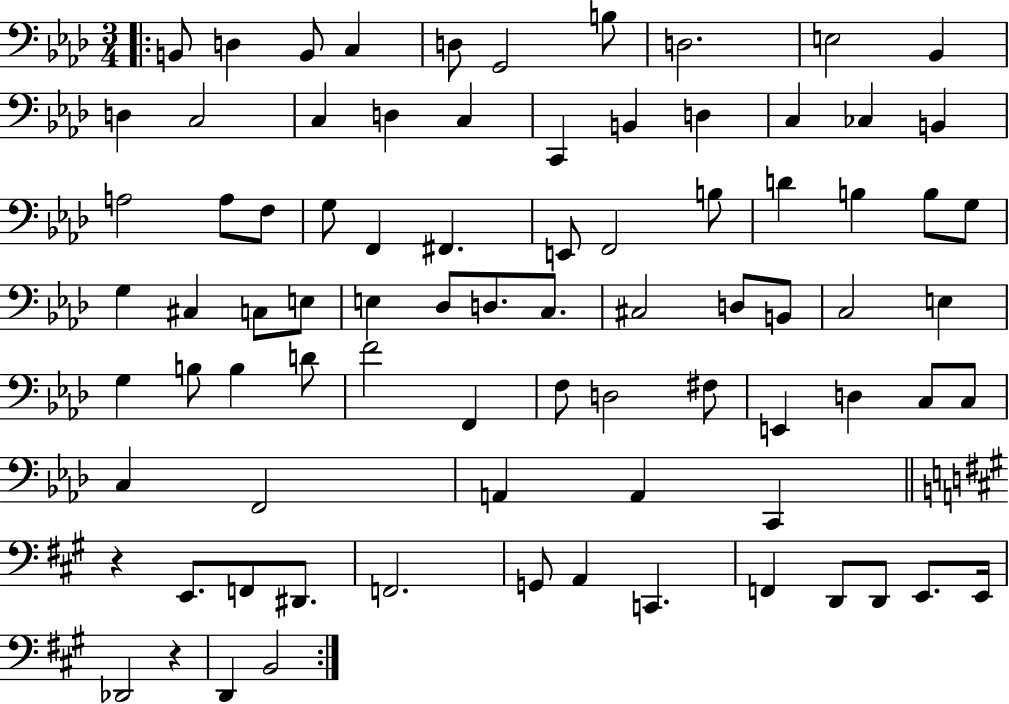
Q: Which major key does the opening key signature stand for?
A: Ab major